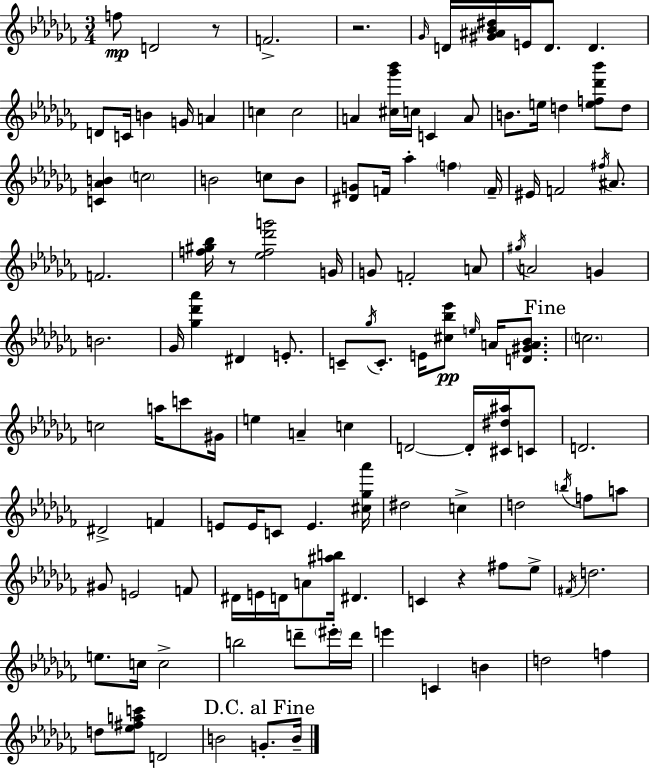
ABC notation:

X:1
T:
M:3/4
L:1/8
K:Abm
!mp!=f =D4 z | !accent!=F6 | z6 | {G/2} =D/2 [^G^AB^d]/2 =E/2 =D3/2 =D3 |
=D =C/2 =B2 =G/2 =A2 | =c2 =c4 | =A2 [^cg'b']/2 =c/2 =C2 =A | =B3/2 =e/2 =d2 [=e=f_d'_b'] =d |
[=CA=B]2 =c4 | =B4 =c =B | [^D=G] =F/2 .a2 =f2 !tenuto!=F/2 | ^E/2 =F4 {/^f/2} ^A3/2 |
=F6 | [=f^gb]/2 z [e=fd'=g']4 =G/2 | =G .=F4 =A | {/^g/2} =A4 =G2 |
=B6 | G/2 [gd'a']2 ^D2 .=E3/2 | !tenuto!=C {/g/2} .=C3/2 =E/2 !pp![^cb_e'] {=e/2} =A/2 [=D^G=AB]3/2 "^Fine"| =c6 |
=c4 =a/2 =c' ^G/2 | =e2 !tenuto!=A2 =c2 | =D4- .=D/2 [^C^d^a]/2 =C | =D6 |
!accent!^D4 =F2 | =E =E/2 =C =E3 [^cga']/2 | ^d4 !accent!=c2 | =d4 {/=b/2} =f =a |
^G =E4 =F | ^D/2 =E/2 =D/2 =A [^a=b]/2 ^D3 | =C2 z2 ^f !accent!e | {/^F/2} =d6 |
=e3/2 =c/2 !accent!=c4 | =b4 !tenuto!=d' .^e'/2 =d'/2 | =e'2 =C2 =B2 | =d4 =f2 |
=d [e^f=a=c'] =D4 | =B4 .=G3/2 !tenuto!=B/2 "^D.C. al Fine"|]